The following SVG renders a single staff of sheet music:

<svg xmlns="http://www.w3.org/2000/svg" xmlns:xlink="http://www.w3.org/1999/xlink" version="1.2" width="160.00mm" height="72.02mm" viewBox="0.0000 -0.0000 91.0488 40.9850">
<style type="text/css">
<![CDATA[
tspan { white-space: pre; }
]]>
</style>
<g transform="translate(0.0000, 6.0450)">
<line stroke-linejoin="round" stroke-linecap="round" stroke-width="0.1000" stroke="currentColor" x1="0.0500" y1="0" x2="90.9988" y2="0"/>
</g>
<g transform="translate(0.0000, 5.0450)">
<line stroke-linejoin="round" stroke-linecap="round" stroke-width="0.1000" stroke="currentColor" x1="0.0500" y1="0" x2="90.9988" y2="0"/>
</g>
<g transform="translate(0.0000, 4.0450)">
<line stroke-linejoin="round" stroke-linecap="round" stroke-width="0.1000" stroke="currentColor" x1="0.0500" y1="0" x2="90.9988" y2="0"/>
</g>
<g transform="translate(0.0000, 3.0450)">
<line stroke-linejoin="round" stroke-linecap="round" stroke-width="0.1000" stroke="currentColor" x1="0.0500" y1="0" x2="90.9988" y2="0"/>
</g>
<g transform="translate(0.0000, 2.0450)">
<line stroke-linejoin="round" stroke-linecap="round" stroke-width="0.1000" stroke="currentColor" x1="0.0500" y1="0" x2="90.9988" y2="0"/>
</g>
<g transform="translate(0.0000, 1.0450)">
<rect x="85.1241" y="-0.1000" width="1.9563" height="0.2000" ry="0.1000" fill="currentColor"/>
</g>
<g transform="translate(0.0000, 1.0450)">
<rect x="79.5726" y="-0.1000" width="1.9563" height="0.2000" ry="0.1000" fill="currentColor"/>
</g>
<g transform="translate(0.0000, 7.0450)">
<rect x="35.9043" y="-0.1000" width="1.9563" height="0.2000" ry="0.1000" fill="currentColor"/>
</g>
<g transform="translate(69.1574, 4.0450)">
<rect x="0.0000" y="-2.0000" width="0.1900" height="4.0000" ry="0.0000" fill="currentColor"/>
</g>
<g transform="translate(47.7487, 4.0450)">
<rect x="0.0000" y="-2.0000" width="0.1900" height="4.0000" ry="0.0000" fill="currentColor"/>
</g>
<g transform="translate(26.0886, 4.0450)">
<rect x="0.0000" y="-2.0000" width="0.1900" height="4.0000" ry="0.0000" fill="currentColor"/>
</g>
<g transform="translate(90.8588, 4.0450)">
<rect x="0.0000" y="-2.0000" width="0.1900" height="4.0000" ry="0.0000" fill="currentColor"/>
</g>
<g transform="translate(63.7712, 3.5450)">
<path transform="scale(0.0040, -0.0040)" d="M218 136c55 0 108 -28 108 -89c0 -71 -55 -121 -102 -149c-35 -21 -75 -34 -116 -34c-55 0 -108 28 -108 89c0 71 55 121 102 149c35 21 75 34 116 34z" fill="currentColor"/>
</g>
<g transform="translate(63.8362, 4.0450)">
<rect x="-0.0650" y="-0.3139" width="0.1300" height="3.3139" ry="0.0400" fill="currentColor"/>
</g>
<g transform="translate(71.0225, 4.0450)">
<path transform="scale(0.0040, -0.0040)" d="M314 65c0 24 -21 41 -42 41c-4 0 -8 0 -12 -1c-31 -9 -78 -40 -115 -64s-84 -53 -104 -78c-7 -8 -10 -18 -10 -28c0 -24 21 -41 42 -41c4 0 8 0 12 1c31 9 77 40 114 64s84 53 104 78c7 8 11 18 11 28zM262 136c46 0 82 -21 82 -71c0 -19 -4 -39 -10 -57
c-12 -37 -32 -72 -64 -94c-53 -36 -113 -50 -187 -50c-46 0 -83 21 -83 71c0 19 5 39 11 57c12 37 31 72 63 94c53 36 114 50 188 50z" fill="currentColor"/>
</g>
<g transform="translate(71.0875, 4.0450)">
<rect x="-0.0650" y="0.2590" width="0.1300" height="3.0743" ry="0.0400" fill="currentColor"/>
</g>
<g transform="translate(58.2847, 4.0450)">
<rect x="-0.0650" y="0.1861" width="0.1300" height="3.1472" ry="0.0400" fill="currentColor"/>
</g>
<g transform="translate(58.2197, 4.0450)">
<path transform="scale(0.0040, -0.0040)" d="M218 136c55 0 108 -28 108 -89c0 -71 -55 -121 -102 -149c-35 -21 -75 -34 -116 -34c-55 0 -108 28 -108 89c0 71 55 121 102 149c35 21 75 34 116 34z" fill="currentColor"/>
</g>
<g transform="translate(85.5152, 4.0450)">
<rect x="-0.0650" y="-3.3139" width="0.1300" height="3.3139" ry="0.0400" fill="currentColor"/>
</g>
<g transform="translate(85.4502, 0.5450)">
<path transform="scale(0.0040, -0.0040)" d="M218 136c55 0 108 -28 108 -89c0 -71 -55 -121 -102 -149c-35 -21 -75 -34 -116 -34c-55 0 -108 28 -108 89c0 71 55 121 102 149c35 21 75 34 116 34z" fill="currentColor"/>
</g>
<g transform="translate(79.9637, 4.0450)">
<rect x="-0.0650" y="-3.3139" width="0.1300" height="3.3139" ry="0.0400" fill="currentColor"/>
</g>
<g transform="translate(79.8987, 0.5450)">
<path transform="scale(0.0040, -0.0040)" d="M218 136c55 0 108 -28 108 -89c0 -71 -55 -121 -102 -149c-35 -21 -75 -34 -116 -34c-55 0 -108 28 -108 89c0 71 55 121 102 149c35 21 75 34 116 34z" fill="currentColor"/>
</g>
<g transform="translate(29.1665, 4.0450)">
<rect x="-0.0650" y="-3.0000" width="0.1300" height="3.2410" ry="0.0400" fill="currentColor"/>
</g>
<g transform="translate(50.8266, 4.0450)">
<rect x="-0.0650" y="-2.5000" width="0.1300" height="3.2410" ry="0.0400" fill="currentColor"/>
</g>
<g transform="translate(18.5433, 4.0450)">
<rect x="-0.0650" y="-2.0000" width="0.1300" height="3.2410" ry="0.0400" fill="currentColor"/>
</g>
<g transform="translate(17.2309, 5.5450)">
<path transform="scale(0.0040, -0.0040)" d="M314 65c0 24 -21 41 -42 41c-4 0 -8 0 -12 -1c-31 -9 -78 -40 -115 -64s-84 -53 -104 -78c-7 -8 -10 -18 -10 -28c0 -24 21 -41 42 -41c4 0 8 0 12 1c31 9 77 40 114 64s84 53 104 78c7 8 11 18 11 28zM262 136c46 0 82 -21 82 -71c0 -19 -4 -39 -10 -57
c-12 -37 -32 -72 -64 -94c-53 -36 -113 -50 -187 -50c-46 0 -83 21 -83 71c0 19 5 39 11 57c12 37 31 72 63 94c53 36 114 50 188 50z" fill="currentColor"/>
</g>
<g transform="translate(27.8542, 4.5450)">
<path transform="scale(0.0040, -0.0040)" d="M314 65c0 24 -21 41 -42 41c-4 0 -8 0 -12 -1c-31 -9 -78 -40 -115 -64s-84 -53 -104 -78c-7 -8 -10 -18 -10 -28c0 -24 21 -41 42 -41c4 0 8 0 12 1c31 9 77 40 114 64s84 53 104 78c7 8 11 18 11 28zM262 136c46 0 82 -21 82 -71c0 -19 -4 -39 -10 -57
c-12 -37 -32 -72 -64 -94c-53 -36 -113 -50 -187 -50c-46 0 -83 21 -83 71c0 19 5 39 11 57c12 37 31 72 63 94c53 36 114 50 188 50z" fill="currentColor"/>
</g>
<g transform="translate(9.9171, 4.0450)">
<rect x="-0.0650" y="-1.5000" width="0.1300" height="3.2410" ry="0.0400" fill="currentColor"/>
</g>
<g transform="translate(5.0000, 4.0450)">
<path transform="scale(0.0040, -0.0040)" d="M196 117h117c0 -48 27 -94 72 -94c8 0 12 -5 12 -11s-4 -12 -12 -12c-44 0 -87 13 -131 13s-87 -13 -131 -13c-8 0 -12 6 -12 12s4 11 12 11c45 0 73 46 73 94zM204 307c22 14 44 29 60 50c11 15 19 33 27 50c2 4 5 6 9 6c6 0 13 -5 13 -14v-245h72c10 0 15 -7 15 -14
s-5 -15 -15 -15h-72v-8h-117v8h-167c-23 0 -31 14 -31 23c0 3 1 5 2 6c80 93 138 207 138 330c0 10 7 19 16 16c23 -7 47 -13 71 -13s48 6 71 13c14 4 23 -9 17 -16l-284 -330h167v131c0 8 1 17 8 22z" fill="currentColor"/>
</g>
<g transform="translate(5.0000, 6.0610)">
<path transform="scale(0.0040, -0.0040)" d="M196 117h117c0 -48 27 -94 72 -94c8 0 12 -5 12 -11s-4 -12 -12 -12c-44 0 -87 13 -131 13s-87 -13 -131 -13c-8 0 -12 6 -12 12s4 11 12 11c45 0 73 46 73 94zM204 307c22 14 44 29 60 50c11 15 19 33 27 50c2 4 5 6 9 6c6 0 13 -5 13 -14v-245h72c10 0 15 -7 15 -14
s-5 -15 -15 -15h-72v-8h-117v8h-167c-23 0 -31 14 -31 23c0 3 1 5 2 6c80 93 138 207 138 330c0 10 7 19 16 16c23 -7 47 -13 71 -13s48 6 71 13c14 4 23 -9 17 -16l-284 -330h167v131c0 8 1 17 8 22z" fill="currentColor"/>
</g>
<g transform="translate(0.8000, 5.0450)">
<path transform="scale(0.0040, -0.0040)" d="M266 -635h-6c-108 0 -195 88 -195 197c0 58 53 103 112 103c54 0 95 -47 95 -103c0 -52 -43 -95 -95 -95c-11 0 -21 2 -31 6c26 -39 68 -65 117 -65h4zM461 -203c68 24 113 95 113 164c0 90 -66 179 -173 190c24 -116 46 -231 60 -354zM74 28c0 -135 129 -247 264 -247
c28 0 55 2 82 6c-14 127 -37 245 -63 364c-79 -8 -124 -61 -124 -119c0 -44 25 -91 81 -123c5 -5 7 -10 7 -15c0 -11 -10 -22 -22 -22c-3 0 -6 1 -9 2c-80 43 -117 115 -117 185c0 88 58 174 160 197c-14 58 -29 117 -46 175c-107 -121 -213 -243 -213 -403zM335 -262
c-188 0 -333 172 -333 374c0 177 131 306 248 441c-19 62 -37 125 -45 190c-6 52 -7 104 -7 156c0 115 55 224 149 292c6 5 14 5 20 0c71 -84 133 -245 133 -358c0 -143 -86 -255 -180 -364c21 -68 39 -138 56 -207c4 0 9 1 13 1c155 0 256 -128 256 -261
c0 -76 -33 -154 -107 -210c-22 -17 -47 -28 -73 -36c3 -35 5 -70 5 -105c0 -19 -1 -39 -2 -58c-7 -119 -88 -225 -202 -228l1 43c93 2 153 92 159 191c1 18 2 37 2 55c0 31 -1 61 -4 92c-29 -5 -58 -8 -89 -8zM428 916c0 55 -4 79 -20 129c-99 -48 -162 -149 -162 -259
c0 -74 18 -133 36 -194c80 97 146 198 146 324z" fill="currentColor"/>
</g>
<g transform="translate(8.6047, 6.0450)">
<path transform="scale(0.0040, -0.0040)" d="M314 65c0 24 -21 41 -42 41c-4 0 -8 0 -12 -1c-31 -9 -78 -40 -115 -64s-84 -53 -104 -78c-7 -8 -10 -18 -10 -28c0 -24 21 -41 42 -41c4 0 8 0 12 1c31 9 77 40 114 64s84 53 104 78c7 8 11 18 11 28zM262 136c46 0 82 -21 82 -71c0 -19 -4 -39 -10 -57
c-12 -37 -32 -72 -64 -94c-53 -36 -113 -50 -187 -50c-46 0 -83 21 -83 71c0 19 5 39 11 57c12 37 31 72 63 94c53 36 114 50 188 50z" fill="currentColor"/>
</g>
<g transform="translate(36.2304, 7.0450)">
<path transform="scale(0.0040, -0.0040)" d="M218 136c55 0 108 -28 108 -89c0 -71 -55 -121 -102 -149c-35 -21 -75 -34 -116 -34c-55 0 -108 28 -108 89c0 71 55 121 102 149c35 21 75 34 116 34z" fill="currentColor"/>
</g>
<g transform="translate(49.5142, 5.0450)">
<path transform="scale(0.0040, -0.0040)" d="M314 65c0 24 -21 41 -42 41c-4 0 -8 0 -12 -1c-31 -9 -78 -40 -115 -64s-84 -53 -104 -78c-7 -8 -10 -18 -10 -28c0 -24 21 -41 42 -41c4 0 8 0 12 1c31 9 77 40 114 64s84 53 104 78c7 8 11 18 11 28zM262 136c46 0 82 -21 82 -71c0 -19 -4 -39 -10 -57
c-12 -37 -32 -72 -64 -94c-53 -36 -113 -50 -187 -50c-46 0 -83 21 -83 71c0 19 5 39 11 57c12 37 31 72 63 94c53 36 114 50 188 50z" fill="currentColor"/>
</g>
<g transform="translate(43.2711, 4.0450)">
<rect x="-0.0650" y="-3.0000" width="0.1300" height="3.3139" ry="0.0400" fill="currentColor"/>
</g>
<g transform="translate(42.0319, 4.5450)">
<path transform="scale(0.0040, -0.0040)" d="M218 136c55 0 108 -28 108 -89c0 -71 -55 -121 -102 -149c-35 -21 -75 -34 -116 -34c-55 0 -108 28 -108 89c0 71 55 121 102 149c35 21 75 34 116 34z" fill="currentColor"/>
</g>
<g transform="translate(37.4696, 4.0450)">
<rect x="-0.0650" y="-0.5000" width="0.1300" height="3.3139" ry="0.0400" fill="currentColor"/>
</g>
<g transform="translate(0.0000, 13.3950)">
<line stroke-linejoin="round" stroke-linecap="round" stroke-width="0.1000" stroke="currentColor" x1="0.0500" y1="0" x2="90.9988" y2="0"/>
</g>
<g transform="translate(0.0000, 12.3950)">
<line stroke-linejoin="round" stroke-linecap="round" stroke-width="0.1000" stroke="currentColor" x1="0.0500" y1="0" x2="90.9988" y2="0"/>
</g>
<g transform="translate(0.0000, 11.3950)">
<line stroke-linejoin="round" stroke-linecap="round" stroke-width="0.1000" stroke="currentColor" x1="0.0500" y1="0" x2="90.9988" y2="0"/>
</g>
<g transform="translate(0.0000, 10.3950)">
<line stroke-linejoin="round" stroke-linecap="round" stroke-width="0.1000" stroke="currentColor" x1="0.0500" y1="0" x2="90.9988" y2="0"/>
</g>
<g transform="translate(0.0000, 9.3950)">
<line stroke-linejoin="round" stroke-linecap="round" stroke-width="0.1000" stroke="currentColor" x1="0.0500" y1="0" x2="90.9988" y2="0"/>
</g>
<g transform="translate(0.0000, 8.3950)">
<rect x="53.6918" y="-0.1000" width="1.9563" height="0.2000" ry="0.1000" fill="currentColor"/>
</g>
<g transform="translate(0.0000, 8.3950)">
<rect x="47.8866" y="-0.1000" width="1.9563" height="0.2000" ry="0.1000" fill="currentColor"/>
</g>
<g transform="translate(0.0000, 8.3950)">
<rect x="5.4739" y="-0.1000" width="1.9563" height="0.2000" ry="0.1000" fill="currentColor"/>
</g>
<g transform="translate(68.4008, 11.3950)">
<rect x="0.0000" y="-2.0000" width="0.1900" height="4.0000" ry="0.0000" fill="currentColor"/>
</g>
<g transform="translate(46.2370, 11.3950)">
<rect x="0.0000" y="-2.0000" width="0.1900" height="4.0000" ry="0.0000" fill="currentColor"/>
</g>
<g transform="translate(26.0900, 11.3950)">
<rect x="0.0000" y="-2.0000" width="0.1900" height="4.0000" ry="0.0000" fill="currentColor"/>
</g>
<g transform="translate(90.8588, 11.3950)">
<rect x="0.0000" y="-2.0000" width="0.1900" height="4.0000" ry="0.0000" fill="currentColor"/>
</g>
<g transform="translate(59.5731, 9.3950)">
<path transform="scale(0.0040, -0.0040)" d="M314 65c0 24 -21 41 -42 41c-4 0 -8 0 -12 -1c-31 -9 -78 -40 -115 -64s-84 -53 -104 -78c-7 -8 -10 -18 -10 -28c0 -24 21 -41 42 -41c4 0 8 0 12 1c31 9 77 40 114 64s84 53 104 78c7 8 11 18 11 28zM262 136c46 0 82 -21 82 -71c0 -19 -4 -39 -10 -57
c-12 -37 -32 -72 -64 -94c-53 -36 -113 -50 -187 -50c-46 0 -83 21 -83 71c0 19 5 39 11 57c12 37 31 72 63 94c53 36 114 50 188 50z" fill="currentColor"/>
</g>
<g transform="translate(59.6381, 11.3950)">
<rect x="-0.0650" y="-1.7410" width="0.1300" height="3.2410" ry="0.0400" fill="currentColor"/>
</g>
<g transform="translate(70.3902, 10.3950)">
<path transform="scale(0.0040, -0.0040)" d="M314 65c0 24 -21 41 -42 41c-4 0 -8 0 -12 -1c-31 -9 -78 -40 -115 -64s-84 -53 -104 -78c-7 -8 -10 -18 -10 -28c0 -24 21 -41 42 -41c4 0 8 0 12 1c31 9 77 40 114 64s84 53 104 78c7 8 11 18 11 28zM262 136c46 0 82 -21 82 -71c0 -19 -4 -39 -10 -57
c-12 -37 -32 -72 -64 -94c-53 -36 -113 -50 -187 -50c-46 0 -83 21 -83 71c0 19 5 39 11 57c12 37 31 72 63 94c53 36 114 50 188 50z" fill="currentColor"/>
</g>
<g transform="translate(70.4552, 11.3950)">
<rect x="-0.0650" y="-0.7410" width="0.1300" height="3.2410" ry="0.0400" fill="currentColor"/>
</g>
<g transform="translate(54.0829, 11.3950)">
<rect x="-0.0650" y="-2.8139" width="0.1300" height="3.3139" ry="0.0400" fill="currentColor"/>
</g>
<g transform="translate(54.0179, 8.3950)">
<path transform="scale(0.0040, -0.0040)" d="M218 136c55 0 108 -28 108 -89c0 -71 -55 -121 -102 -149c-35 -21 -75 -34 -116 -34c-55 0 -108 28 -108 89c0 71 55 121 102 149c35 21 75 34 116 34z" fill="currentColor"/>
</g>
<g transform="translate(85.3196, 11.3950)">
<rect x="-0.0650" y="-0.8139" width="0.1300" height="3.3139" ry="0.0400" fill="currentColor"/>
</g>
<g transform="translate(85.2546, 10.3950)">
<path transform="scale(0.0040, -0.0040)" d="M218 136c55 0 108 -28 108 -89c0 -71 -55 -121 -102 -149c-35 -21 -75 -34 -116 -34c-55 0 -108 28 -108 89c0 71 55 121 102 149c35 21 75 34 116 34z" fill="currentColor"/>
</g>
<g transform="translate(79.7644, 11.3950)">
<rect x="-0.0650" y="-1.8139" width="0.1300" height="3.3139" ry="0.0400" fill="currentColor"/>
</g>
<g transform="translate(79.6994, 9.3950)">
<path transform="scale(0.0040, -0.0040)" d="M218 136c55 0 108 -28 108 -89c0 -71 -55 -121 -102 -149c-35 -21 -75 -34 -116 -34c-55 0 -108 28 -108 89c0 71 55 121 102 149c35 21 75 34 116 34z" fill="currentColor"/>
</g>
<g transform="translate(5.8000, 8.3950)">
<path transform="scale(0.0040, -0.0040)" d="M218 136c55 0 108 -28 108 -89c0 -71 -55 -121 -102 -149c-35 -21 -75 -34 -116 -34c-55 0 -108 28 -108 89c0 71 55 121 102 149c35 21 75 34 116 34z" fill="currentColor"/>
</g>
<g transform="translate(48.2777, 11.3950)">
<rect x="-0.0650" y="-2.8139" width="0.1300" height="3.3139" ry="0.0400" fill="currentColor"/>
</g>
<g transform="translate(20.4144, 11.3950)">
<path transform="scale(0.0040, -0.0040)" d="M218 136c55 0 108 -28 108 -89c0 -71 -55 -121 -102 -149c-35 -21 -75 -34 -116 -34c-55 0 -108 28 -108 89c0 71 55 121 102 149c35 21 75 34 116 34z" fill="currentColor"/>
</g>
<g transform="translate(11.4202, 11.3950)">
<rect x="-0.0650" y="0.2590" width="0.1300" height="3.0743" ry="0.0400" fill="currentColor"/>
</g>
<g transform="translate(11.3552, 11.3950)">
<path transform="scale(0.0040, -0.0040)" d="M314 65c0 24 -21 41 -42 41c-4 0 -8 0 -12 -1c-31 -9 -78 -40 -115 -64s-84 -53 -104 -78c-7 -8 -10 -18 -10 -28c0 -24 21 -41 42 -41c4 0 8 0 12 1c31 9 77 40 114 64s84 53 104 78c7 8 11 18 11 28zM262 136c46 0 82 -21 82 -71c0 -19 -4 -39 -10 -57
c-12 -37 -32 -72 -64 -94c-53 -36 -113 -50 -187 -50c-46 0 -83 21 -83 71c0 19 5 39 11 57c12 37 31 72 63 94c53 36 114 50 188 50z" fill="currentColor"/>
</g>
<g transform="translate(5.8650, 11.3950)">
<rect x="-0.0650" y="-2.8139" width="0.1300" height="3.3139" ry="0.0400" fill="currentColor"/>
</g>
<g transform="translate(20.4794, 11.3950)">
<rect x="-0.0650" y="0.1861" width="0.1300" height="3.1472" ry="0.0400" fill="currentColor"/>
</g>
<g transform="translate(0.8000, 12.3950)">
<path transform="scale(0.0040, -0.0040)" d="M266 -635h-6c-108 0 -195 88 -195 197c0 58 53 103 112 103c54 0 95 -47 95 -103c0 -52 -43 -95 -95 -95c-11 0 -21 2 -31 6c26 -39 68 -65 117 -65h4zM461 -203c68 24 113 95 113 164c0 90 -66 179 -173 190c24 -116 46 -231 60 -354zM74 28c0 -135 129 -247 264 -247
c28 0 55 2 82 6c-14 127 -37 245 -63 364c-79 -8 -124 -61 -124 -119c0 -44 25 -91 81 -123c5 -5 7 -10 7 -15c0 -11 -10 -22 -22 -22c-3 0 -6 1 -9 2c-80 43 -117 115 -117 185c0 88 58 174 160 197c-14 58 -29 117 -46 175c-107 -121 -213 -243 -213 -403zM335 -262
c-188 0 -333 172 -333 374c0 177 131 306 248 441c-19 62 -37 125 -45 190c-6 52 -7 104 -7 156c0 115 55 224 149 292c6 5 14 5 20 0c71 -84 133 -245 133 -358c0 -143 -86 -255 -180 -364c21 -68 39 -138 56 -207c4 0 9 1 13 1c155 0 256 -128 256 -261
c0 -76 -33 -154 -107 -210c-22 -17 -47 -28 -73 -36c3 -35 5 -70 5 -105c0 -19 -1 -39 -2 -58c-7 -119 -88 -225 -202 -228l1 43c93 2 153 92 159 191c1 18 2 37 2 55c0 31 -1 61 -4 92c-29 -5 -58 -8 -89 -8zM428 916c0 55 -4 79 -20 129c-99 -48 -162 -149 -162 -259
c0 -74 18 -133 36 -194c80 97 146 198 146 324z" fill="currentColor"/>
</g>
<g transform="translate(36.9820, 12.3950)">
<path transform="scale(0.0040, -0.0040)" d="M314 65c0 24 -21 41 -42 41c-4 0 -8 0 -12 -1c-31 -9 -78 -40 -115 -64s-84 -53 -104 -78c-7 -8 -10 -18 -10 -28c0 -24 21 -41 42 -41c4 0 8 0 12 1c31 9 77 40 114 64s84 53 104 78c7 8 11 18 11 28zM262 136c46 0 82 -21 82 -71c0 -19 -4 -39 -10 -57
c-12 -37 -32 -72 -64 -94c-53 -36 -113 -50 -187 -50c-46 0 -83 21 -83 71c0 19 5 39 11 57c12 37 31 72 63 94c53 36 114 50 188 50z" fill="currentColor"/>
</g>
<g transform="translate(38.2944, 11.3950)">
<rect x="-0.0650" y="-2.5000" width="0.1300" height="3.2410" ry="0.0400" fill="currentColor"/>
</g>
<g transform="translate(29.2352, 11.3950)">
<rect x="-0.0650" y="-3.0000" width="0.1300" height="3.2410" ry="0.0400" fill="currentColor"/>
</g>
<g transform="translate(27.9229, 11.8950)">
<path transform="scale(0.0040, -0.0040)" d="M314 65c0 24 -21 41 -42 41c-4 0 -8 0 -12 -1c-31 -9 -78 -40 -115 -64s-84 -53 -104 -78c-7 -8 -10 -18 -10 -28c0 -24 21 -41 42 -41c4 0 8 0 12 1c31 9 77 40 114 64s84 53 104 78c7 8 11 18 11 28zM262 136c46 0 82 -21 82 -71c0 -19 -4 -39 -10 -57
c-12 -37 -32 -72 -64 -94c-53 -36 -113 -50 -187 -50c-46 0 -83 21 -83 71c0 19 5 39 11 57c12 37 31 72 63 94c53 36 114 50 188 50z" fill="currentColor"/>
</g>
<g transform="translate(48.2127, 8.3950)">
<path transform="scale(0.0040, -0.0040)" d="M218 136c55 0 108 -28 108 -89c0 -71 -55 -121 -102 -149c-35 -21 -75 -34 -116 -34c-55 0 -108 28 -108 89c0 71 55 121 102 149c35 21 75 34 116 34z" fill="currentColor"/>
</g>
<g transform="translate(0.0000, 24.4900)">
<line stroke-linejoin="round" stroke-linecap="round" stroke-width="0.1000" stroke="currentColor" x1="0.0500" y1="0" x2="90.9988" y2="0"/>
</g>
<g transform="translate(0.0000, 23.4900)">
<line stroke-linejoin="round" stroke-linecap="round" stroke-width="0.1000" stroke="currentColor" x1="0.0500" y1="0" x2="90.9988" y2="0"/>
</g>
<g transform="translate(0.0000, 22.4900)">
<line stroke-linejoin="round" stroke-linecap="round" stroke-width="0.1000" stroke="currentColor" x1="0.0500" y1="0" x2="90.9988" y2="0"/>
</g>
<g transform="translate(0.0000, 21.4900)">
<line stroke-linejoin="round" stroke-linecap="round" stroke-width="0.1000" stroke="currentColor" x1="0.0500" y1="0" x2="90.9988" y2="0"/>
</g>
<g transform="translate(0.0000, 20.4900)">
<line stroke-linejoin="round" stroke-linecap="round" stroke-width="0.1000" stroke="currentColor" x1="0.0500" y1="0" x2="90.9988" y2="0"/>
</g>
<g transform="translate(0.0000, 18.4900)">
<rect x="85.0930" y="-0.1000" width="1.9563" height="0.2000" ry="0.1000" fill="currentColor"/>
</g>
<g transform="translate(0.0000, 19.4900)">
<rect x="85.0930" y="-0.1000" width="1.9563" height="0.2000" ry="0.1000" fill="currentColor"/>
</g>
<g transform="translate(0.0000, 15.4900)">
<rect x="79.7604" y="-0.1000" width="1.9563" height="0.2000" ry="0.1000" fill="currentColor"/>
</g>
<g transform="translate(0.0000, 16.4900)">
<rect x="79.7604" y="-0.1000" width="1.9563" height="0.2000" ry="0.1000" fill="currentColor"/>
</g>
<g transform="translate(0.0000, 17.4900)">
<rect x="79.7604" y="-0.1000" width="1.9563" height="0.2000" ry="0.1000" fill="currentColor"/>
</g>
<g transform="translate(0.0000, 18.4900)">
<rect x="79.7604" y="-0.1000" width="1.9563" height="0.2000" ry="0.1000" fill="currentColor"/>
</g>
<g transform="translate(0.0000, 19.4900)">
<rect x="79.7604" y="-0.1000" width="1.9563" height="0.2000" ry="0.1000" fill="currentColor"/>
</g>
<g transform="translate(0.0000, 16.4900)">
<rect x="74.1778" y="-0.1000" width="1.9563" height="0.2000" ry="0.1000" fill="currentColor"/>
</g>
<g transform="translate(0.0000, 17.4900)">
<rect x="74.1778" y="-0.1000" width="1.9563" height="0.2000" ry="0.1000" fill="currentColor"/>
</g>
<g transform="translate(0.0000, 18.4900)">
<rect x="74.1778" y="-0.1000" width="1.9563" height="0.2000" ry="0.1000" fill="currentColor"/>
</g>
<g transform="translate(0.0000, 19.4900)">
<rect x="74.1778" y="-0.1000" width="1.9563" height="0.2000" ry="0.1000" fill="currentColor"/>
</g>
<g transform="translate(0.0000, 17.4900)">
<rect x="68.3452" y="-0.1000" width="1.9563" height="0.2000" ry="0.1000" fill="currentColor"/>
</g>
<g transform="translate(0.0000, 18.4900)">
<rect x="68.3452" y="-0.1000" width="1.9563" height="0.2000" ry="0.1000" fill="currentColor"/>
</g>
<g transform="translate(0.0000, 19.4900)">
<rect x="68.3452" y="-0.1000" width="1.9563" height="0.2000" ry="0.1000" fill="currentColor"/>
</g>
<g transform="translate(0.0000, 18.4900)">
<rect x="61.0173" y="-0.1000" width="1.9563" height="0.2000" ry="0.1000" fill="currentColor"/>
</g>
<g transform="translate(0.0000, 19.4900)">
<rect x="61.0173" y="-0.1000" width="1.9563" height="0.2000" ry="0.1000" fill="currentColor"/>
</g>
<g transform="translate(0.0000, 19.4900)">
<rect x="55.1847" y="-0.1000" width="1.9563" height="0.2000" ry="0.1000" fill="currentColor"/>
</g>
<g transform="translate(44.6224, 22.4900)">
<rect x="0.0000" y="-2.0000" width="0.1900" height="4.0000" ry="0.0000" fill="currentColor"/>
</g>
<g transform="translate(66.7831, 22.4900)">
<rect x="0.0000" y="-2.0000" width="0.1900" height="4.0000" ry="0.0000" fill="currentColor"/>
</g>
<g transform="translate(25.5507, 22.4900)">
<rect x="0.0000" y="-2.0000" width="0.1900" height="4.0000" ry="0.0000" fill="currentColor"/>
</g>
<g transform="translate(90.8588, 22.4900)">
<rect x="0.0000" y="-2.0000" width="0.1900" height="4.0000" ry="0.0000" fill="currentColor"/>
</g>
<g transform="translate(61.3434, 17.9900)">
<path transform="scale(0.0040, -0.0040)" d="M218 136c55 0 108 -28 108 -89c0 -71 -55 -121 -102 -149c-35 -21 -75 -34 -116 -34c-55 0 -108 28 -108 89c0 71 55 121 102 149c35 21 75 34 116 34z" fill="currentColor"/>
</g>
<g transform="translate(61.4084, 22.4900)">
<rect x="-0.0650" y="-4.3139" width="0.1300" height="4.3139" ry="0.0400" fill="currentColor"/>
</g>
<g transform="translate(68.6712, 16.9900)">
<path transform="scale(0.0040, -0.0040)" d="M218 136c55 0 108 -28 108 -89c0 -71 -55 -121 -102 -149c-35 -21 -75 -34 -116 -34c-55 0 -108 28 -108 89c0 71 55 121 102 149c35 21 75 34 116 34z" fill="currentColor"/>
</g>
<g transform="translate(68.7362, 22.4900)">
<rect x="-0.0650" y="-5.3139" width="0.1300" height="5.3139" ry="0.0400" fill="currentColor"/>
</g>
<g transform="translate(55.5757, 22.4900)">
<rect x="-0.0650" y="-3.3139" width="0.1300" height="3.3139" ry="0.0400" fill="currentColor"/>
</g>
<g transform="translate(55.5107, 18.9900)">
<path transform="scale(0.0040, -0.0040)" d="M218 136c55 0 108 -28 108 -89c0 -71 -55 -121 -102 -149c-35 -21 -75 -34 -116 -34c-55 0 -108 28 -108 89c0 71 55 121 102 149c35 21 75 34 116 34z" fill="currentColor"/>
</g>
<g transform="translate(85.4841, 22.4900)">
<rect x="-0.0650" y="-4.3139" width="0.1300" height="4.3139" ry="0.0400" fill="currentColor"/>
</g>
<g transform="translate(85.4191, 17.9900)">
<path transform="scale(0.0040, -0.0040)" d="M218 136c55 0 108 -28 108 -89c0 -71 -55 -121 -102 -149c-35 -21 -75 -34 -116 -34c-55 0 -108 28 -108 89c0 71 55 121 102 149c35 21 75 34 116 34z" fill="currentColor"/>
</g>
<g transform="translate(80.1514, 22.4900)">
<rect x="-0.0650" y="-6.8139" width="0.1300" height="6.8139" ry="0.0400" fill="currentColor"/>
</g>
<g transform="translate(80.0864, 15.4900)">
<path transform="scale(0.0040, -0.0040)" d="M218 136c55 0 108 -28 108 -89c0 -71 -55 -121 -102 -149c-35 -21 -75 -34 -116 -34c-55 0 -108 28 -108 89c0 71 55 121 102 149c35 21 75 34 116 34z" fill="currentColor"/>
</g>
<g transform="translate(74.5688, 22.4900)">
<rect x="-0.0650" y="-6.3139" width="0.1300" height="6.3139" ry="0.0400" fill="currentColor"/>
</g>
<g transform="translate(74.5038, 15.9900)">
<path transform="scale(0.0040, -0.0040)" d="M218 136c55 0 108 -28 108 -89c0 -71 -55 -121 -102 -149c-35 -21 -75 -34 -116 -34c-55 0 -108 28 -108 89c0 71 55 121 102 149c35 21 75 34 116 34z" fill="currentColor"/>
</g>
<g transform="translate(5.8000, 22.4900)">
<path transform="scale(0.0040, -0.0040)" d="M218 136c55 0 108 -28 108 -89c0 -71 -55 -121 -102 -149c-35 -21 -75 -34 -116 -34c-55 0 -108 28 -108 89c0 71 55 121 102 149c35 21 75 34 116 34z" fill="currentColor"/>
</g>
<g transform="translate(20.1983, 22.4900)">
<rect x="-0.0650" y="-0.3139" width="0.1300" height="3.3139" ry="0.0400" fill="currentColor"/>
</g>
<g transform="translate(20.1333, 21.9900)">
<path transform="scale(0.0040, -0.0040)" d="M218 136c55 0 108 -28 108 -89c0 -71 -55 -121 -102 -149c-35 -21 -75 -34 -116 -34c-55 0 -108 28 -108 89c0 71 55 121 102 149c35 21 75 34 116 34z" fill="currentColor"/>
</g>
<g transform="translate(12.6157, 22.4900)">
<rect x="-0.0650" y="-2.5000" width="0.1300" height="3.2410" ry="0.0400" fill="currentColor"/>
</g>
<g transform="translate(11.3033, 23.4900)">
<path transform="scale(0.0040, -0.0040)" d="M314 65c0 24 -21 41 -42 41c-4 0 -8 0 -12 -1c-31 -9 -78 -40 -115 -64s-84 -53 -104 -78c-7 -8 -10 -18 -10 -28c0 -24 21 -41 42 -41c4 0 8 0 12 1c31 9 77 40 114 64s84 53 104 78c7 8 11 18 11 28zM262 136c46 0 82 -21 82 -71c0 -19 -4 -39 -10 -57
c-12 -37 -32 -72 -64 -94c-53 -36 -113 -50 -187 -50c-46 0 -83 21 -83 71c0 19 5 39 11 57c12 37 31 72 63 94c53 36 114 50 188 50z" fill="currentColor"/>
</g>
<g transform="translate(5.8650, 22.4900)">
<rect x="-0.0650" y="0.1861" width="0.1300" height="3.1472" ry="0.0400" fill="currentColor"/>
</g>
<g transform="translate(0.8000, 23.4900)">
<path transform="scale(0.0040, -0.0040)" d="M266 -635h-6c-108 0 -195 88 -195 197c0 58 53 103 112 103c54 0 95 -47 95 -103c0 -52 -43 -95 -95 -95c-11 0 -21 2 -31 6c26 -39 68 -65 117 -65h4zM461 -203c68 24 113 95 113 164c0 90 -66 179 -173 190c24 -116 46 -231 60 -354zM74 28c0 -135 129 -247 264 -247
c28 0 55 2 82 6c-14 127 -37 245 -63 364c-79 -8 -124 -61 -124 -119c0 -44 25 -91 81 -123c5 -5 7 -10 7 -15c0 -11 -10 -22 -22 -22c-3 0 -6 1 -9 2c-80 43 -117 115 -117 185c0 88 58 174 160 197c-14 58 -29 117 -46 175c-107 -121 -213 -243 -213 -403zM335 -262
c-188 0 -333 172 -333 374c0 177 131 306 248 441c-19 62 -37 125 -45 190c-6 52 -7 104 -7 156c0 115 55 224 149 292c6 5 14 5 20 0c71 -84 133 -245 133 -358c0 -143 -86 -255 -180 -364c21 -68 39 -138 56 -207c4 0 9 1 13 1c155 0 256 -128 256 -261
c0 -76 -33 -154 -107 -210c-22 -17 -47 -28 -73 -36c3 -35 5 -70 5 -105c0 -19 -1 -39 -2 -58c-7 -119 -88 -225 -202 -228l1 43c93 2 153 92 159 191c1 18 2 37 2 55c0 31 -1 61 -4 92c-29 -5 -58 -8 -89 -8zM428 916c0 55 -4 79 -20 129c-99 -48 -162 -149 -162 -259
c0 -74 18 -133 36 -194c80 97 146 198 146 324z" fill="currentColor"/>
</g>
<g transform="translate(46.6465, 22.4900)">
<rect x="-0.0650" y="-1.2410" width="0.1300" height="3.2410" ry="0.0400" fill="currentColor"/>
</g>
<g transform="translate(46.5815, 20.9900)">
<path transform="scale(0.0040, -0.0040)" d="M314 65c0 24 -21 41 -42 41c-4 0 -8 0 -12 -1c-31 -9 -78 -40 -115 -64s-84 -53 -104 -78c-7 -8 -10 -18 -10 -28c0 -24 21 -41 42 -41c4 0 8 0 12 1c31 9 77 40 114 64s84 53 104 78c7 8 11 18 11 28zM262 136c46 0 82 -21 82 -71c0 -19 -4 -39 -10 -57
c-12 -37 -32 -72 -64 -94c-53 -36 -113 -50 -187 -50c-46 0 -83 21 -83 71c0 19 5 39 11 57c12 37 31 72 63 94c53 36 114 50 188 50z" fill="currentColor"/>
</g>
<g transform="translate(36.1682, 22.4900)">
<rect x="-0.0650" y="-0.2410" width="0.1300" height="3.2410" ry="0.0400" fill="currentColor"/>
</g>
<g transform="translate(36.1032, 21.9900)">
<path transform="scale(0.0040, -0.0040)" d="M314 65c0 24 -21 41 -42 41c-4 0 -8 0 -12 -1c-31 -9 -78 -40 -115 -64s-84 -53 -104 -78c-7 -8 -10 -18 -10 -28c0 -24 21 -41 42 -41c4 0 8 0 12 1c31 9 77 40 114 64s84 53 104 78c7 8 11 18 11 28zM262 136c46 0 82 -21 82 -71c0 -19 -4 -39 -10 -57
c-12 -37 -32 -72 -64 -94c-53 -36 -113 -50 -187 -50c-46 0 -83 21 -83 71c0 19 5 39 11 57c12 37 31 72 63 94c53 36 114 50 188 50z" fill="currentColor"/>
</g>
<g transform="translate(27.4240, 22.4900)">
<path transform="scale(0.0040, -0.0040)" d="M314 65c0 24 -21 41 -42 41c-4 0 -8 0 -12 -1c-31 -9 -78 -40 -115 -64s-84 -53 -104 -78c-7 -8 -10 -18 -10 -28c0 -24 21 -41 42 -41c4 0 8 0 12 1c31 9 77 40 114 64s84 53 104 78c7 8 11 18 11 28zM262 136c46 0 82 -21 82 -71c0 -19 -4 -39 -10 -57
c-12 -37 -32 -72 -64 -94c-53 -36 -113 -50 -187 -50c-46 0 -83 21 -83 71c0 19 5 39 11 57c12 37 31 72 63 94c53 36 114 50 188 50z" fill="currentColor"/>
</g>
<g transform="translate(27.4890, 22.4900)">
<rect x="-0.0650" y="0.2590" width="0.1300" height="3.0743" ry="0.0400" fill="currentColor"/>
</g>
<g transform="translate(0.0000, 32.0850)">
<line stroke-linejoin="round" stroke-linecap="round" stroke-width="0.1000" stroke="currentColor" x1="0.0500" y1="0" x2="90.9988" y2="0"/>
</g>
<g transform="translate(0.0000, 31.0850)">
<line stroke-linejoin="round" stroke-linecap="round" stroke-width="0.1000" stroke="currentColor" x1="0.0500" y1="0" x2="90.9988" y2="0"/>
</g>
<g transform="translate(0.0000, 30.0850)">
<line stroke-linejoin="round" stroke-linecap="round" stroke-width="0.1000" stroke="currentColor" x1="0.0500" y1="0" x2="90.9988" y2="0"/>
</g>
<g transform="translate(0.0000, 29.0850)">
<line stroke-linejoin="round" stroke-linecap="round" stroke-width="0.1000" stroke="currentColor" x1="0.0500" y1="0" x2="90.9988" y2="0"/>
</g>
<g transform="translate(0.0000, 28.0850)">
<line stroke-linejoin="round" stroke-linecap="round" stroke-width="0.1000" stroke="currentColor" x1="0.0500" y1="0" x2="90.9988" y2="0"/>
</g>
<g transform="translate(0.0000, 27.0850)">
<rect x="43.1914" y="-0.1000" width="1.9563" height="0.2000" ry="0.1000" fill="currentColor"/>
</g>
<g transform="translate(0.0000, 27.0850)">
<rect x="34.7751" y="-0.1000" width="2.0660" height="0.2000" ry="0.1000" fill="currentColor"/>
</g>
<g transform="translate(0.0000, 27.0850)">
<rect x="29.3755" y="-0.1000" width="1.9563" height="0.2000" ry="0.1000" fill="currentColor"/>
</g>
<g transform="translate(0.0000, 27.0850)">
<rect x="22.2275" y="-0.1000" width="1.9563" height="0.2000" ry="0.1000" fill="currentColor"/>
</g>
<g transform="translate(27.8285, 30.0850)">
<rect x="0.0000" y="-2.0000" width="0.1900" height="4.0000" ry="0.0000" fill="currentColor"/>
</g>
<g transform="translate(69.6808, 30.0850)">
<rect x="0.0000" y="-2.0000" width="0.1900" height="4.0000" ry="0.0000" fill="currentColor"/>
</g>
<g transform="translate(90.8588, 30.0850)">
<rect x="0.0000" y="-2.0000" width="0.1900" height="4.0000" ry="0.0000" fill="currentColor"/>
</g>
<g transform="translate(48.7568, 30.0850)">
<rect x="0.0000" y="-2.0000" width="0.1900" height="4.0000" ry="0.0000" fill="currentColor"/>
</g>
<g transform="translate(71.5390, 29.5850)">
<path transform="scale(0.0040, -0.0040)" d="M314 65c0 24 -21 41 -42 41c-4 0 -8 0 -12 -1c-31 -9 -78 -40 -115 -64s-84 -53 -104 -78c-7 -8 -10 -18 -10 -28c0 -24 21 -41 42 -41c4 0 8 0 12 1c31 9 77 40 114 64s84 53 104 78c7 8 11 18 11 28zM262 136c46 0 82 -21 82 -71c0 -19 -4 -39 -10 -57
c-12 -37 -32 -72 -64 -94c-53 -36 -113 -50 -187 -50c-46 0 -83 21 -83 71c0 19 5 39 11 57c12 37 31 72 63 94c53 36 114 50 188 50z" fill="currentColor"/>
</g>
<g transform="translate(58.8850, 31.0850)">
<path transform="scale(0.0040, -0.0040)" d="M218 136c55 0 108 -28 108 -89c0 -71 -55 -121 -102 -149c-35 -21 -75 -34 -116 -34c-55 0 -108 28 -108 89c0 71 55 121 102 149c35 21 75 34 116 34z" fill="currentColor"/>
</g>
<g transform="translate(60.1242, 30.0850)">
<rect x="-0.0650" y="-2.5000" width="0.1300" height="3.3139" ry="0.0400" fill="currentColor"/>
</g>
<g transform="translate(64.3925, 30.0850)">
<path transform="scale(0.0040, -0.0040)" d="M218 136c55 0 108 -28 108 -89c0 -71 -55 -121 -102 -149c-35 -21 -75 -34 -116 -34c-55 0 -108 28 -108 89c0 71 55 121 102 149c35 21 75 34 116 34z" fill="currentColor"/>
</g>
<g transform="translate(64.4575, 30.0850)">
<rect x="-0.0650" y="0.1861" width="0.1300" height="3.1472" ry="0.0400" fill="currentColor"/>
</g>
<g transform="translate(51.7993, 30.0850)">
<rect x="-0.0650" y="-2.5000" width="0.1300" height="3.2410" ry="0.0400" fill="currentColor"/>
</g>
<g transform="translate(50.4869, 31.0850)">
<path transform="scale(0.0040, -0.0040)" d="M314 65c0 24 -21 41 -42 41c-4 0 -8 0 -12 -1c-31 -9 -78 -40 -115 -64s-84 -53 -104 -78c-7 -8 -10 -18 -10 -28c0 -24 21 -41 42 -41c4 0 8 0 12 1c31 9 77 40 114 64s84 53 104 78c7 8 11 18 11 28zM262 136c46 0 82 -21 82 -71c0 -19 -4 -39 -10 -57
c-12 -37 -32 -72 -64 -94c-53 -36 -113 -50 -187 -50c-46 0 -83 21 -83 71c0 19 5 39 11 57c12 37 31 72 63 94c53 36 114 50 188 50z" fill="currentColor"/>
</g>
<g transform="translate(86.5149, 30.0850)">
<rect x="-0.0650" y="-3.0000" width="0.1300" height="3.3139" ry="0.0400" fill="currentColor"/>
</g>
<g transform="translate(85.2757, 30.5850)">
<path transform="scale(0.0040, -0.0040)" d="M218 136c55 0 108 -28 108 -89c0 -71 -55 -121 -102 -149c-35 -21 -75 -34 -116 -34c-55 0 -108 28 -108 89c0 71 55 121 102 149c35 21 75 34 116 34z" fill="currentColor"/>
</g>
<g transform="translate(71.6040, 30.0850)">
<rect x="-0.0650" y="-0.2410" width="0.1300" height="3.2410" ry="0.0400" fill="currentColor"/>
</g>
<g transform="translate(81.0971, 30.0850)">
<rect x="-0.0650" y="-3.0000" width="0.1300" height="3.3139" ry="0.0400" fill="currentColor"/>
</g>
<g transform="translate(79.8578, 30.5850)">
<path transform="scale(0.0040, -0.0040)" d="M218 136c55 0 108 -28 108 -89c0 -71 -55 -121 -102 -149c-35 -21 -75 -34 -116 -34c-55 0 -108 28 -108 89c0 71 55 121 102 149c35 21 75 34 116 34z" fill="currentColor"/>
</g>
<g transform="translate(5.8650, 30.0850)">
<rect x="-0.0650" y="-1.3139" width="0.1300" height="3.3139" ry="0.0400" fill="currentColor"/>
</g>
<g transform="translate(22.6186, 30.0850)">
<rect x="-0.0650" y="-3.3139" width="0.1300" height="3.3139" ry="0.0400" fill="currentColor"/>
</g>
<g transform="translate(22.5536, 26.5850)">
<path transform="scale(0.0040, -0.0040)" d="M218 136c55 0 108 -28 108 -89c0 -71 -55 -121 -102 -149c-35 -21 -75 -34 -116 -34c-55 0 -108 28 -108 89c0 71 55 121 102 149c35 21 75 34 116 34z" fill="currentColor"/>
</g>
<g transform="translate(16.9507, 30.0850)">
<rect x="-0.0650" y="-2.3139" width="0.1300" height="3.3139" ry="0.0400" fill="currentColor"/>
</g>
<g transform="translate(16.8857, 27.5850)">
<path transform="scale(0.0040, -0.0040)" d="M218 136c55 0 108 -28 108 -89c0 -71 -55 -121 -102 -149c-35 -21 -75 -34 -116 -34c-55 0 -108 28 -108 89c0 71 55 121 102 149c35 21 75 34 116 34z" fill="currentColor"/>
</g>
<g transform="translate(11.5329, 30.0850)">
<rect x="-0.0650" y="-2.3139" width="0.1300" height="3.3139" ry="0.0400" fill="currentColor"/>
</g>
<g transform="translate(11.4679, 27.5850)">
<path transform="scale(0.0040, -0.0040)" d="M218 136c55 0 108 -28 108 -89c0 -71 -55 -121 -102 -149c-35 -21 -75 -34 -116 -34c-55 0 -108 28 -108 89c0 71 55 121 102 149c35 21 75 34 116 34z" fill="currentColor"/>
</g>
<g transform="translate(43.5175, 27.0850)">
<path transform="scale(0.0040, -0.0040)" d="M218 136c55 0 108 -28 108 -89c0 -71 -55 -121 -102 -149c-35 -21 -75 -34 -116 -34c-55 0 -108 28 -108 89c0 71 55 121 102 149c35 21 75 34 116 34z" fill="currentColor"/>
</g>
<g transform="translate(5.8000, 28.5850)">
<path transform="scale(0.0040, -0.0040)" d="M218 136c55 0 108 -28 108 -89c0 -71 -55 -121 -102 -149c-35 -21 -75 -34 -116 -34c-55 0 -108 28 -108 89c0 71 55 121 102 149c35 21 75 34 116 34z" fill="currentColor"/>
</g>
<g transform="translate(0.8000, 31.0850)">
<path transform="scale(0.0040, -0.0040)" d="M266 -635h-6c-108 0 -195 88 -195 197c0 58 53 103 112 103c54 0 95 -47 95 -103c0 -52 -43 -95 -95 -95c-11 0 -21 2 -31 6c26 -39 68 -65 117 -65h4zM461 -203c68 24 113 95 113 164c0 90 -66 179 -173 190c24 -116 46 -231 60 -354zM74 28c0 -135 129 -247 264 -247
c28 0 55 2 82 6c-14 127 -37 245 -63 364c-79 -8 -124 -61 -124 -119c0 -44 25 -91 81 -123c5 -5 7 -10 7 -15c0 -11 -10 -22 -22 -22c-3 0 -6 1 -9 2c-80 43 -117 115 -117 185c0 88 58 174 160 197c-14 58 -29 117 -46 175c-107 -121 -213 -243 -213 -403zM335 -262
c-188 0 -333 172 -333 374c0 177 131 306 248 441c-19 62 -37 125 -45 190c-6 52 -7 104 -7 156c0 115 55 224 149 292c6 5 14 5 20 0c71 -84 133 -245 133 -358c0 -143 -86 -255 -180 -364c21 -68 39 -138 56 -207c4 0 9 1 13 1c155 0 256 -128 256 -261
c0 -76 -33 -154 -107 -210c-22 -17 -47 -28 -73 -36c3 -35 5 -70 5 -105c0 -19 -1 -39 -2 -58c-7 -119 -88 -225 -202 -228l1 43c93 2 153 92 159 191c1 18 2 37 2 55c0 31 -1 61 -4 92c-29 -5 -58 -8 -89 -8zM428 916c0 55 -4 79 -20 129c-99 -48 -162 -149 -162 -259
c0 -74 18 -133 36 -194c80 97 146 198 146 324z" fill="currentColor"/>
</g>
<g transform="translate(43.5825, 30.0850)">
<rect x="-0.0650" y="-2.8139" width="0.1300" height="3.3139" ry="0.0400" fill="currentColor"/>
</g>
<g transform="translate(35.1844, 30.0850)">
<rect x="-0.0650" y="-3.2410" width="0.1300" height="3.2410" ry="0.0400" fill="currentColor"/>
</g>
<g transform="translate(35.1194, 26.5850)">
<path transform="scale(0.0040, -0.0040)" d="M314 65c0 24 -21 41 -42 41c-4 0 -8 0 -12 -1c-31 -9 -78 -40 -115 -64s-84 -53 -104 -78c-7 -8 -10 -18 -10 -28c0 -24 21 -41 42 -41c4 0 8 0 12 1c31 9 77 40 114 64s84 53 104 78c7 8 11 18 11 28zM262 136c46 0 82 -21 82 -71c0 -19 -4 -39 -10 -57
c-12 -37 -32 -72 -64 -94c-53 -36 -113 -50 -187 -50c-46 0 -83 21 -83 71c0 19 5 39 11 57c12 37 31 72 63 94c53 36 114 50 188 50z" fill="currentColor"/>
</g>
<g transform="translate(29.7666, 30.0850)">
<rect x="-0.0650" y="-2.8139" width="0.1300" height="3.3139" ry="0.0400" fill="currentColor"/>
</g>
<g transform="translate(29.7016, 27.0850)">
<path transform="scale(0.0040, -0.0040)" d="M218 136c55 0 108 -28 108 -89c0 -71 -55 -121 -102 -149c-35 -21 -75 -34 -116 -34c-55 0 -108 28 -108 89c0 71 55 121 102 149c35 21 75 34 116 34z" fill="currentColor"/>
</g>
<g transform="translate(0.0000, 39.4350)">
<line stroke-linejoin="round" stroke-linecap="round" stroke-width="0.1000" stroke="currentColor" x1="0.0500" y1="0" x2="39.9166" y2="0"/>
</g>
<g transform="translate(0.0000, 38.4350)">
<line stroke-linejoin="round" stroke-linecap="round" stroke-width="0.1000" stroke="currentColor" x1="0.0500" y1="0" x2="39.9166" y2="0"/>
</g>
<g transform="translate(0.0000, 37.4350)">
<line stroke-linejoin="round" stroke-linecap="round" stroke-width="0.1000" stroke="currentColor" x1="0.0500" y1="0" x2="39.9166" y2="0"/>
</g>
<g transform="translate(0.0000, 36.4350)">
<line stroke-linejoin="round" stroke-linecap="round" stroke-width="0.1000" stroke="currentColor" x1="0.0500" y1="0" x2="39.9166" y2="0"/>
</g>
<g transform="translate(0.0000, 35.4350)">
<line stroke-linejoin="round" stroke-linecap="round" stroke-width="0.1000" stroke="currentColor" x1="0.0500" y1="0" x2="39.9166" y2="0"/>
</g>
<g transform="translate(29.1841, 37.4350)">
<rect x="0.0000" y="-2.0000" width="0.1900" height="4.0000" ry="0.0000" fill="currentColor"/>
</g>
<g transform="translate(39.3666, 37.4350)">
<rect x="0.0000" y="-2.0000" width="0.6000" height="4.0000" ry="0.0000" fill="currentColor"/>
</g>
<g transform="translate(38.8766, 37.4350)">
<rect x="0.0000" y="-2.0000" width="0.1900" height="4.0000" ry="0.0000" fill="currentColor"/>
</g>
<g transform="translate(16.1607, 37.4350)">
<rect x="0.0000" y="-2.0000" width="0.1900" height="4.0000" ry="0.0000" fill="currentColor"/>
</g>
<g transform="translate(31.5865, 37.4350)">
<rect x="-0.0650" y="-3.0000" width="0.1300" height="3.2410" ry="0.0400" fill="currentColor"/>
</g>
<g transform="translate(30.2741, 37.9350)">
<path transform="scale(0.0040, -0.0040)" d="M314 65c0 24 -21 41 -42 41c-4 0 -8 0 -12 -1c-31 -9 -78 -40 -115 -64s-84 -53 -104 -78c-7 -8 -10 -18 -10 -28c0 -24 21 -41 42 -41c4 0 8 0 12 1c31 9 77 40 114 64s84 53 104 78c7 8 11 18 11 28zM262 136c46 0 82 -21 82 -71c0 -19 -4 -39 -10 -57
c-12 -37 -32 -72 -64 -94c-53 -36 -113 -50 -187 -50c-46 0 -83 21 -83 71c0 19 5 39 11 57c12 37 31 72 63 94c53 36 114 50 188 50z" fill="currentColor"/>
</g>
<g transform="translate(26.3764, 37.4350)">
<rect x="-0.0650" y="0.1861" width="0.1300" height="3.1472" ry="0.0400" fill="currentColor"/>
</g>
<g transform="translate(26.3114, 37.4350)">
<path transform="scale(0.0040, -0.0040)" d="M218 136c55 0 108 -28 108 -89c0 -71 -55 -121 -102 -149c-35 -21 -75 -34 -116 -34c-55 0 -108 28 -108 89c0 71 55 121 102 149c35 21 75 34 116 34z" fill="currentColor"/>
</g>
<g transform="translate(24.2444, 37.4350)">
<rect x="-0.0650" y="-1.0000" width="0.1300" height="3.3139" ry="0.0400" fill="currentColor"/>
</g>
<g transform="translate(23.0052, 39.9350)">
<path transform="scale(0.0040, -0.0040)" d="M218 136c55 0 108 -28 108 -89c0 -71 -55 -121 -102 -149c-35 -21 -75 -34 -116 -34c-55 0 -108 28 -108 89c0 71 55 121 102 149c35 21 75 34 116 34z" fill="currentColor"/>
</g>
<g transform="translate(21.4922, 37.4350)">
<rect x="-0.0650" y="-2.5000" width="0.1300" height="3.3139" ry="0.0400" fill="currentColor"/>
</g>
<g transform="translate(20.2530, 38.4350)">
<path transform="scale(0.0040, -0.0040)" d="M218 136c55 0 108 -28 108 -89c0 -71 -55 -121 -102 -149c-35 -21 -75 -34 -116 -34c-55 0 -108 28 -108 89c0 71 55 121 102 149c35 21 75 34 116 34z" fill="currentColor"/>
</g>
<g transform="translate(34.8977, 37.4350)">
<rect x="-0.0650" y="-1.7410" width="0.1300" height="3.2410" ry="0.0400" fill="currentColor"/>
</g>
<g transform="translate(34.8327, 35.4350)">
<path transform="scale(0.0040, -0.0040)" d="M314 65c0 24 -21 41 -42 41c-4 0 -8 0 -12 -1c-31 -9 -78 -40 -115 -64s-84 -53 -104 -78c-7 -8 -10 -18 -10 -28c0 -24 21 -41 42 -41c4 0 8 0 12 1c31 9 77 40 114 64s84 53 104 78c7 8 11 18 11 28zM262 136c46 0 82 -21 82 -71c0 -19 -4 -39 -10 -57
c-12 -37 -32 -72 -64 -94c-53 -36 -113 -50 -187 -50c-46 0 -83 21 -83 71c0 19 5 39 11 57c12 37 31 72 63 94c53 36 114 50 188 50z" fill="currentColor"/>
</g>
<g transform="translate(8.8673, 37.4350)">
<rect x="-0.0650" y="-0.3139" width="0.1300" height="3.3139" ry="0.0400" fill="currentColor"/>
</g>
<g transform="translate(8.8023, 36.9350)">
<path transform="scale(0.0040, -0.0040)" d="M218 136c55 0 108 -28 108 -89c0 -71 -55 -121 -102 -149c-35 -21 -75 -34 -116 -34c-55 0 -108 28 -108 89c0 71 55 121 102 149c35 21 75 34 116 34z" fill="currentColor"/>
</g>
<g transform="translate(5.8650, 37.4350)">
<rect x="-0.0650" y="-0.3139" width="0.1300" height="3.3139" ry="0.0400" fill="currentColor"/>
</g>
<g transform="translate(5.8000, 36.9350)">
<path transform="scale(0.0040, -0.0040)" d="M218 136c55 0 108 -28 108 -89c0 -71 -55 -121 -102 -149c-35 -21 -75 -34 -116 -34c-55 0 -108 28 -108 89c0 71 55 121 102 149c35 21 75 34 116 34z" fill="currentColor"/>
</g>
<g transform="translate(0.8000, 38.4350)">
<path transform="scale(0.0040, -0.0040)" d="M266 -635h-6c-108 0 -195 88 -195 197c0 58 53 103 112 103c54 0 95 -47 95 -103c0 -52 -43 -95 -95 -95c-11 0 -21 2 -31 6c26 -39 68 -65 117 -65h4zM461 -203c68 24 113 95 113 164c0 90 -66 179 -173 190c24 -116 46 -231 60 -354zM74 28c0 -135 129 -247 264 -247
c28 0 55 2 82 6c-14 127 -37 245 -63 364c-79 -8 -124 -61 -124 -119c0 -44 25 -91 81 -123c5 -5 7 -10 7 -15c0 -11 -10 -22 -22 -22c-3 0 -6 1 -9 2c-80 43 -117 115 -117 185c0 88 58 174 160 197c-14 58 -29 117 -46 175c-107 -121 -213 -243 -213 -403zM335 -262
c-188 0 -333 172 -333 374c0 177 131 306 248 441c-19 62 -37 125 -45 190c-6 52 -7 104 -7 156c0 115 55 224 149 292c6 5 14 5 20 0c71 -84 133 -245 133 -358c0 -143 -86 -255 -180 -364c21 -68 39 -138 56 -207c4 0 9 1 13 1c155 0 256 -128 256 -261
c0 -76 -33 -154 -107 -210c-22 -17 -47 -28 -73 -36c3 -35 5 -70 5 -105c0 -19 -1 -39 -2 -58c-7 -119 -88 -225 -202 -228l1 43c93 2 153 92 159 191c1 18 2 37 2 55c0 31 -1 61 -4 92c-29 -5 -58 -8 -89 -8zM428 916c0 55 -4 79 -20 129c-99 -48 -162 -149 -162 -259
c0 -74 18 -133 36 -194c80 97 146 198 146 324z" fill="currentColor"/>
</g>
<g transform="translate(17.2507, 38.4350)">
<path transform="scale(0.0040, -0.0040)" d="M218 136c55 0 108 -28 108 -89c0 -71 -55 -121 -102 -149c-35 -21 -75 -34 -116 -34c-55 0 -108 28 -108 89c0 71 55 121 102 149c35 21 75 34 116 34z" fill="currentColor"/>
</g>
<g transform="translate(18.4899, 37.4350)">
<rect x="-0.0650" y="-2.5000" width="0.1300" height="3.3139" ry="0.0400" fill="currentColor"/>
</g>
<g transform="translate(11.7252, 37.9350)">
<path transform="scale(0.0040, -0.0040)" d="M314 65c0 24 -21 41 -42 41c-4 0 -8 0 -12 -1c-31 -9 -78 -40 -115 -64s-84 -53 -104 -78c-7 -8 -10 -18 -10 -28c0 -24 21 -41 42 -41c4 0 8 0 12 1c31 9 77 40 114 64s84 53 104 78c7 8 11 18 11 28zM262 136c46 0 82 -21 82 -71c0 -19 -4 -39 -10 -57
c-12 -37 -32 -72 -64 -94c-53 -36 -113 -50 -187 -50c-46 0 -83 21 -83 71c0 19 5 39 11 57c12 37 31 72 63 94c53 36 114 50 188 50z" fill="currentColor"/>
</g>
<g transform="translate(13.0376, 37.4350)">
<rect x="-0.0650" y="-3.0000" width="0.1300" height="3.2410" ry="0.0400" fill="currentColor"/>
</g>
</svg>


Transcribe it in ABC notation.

X:1
T:
M:4/4
L:1/8
K:C
E4 F4 | A4 C2 A2 | G4 B2 c2 | B4 b2 b2 |
a2 B4 B2 | A4 G4 | a2 a2 f4 | d4 f2 d2 |
B2 G4 c2 | B4 c4 | e4 b2 d'2 | f'2 a'2 b'2 d'2 |
e2 g2 g2 b2 | a2 b4 a2 | G4 G2 B2 | c4 A2 A2 |
c2 c2 A4 | G2 G2 D2 B2 | A4 f4 |]